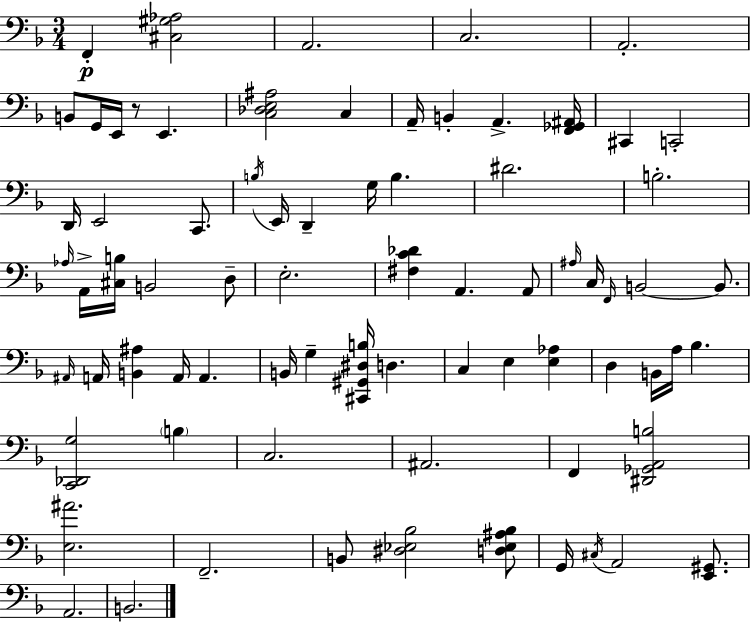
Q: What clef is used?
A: bass